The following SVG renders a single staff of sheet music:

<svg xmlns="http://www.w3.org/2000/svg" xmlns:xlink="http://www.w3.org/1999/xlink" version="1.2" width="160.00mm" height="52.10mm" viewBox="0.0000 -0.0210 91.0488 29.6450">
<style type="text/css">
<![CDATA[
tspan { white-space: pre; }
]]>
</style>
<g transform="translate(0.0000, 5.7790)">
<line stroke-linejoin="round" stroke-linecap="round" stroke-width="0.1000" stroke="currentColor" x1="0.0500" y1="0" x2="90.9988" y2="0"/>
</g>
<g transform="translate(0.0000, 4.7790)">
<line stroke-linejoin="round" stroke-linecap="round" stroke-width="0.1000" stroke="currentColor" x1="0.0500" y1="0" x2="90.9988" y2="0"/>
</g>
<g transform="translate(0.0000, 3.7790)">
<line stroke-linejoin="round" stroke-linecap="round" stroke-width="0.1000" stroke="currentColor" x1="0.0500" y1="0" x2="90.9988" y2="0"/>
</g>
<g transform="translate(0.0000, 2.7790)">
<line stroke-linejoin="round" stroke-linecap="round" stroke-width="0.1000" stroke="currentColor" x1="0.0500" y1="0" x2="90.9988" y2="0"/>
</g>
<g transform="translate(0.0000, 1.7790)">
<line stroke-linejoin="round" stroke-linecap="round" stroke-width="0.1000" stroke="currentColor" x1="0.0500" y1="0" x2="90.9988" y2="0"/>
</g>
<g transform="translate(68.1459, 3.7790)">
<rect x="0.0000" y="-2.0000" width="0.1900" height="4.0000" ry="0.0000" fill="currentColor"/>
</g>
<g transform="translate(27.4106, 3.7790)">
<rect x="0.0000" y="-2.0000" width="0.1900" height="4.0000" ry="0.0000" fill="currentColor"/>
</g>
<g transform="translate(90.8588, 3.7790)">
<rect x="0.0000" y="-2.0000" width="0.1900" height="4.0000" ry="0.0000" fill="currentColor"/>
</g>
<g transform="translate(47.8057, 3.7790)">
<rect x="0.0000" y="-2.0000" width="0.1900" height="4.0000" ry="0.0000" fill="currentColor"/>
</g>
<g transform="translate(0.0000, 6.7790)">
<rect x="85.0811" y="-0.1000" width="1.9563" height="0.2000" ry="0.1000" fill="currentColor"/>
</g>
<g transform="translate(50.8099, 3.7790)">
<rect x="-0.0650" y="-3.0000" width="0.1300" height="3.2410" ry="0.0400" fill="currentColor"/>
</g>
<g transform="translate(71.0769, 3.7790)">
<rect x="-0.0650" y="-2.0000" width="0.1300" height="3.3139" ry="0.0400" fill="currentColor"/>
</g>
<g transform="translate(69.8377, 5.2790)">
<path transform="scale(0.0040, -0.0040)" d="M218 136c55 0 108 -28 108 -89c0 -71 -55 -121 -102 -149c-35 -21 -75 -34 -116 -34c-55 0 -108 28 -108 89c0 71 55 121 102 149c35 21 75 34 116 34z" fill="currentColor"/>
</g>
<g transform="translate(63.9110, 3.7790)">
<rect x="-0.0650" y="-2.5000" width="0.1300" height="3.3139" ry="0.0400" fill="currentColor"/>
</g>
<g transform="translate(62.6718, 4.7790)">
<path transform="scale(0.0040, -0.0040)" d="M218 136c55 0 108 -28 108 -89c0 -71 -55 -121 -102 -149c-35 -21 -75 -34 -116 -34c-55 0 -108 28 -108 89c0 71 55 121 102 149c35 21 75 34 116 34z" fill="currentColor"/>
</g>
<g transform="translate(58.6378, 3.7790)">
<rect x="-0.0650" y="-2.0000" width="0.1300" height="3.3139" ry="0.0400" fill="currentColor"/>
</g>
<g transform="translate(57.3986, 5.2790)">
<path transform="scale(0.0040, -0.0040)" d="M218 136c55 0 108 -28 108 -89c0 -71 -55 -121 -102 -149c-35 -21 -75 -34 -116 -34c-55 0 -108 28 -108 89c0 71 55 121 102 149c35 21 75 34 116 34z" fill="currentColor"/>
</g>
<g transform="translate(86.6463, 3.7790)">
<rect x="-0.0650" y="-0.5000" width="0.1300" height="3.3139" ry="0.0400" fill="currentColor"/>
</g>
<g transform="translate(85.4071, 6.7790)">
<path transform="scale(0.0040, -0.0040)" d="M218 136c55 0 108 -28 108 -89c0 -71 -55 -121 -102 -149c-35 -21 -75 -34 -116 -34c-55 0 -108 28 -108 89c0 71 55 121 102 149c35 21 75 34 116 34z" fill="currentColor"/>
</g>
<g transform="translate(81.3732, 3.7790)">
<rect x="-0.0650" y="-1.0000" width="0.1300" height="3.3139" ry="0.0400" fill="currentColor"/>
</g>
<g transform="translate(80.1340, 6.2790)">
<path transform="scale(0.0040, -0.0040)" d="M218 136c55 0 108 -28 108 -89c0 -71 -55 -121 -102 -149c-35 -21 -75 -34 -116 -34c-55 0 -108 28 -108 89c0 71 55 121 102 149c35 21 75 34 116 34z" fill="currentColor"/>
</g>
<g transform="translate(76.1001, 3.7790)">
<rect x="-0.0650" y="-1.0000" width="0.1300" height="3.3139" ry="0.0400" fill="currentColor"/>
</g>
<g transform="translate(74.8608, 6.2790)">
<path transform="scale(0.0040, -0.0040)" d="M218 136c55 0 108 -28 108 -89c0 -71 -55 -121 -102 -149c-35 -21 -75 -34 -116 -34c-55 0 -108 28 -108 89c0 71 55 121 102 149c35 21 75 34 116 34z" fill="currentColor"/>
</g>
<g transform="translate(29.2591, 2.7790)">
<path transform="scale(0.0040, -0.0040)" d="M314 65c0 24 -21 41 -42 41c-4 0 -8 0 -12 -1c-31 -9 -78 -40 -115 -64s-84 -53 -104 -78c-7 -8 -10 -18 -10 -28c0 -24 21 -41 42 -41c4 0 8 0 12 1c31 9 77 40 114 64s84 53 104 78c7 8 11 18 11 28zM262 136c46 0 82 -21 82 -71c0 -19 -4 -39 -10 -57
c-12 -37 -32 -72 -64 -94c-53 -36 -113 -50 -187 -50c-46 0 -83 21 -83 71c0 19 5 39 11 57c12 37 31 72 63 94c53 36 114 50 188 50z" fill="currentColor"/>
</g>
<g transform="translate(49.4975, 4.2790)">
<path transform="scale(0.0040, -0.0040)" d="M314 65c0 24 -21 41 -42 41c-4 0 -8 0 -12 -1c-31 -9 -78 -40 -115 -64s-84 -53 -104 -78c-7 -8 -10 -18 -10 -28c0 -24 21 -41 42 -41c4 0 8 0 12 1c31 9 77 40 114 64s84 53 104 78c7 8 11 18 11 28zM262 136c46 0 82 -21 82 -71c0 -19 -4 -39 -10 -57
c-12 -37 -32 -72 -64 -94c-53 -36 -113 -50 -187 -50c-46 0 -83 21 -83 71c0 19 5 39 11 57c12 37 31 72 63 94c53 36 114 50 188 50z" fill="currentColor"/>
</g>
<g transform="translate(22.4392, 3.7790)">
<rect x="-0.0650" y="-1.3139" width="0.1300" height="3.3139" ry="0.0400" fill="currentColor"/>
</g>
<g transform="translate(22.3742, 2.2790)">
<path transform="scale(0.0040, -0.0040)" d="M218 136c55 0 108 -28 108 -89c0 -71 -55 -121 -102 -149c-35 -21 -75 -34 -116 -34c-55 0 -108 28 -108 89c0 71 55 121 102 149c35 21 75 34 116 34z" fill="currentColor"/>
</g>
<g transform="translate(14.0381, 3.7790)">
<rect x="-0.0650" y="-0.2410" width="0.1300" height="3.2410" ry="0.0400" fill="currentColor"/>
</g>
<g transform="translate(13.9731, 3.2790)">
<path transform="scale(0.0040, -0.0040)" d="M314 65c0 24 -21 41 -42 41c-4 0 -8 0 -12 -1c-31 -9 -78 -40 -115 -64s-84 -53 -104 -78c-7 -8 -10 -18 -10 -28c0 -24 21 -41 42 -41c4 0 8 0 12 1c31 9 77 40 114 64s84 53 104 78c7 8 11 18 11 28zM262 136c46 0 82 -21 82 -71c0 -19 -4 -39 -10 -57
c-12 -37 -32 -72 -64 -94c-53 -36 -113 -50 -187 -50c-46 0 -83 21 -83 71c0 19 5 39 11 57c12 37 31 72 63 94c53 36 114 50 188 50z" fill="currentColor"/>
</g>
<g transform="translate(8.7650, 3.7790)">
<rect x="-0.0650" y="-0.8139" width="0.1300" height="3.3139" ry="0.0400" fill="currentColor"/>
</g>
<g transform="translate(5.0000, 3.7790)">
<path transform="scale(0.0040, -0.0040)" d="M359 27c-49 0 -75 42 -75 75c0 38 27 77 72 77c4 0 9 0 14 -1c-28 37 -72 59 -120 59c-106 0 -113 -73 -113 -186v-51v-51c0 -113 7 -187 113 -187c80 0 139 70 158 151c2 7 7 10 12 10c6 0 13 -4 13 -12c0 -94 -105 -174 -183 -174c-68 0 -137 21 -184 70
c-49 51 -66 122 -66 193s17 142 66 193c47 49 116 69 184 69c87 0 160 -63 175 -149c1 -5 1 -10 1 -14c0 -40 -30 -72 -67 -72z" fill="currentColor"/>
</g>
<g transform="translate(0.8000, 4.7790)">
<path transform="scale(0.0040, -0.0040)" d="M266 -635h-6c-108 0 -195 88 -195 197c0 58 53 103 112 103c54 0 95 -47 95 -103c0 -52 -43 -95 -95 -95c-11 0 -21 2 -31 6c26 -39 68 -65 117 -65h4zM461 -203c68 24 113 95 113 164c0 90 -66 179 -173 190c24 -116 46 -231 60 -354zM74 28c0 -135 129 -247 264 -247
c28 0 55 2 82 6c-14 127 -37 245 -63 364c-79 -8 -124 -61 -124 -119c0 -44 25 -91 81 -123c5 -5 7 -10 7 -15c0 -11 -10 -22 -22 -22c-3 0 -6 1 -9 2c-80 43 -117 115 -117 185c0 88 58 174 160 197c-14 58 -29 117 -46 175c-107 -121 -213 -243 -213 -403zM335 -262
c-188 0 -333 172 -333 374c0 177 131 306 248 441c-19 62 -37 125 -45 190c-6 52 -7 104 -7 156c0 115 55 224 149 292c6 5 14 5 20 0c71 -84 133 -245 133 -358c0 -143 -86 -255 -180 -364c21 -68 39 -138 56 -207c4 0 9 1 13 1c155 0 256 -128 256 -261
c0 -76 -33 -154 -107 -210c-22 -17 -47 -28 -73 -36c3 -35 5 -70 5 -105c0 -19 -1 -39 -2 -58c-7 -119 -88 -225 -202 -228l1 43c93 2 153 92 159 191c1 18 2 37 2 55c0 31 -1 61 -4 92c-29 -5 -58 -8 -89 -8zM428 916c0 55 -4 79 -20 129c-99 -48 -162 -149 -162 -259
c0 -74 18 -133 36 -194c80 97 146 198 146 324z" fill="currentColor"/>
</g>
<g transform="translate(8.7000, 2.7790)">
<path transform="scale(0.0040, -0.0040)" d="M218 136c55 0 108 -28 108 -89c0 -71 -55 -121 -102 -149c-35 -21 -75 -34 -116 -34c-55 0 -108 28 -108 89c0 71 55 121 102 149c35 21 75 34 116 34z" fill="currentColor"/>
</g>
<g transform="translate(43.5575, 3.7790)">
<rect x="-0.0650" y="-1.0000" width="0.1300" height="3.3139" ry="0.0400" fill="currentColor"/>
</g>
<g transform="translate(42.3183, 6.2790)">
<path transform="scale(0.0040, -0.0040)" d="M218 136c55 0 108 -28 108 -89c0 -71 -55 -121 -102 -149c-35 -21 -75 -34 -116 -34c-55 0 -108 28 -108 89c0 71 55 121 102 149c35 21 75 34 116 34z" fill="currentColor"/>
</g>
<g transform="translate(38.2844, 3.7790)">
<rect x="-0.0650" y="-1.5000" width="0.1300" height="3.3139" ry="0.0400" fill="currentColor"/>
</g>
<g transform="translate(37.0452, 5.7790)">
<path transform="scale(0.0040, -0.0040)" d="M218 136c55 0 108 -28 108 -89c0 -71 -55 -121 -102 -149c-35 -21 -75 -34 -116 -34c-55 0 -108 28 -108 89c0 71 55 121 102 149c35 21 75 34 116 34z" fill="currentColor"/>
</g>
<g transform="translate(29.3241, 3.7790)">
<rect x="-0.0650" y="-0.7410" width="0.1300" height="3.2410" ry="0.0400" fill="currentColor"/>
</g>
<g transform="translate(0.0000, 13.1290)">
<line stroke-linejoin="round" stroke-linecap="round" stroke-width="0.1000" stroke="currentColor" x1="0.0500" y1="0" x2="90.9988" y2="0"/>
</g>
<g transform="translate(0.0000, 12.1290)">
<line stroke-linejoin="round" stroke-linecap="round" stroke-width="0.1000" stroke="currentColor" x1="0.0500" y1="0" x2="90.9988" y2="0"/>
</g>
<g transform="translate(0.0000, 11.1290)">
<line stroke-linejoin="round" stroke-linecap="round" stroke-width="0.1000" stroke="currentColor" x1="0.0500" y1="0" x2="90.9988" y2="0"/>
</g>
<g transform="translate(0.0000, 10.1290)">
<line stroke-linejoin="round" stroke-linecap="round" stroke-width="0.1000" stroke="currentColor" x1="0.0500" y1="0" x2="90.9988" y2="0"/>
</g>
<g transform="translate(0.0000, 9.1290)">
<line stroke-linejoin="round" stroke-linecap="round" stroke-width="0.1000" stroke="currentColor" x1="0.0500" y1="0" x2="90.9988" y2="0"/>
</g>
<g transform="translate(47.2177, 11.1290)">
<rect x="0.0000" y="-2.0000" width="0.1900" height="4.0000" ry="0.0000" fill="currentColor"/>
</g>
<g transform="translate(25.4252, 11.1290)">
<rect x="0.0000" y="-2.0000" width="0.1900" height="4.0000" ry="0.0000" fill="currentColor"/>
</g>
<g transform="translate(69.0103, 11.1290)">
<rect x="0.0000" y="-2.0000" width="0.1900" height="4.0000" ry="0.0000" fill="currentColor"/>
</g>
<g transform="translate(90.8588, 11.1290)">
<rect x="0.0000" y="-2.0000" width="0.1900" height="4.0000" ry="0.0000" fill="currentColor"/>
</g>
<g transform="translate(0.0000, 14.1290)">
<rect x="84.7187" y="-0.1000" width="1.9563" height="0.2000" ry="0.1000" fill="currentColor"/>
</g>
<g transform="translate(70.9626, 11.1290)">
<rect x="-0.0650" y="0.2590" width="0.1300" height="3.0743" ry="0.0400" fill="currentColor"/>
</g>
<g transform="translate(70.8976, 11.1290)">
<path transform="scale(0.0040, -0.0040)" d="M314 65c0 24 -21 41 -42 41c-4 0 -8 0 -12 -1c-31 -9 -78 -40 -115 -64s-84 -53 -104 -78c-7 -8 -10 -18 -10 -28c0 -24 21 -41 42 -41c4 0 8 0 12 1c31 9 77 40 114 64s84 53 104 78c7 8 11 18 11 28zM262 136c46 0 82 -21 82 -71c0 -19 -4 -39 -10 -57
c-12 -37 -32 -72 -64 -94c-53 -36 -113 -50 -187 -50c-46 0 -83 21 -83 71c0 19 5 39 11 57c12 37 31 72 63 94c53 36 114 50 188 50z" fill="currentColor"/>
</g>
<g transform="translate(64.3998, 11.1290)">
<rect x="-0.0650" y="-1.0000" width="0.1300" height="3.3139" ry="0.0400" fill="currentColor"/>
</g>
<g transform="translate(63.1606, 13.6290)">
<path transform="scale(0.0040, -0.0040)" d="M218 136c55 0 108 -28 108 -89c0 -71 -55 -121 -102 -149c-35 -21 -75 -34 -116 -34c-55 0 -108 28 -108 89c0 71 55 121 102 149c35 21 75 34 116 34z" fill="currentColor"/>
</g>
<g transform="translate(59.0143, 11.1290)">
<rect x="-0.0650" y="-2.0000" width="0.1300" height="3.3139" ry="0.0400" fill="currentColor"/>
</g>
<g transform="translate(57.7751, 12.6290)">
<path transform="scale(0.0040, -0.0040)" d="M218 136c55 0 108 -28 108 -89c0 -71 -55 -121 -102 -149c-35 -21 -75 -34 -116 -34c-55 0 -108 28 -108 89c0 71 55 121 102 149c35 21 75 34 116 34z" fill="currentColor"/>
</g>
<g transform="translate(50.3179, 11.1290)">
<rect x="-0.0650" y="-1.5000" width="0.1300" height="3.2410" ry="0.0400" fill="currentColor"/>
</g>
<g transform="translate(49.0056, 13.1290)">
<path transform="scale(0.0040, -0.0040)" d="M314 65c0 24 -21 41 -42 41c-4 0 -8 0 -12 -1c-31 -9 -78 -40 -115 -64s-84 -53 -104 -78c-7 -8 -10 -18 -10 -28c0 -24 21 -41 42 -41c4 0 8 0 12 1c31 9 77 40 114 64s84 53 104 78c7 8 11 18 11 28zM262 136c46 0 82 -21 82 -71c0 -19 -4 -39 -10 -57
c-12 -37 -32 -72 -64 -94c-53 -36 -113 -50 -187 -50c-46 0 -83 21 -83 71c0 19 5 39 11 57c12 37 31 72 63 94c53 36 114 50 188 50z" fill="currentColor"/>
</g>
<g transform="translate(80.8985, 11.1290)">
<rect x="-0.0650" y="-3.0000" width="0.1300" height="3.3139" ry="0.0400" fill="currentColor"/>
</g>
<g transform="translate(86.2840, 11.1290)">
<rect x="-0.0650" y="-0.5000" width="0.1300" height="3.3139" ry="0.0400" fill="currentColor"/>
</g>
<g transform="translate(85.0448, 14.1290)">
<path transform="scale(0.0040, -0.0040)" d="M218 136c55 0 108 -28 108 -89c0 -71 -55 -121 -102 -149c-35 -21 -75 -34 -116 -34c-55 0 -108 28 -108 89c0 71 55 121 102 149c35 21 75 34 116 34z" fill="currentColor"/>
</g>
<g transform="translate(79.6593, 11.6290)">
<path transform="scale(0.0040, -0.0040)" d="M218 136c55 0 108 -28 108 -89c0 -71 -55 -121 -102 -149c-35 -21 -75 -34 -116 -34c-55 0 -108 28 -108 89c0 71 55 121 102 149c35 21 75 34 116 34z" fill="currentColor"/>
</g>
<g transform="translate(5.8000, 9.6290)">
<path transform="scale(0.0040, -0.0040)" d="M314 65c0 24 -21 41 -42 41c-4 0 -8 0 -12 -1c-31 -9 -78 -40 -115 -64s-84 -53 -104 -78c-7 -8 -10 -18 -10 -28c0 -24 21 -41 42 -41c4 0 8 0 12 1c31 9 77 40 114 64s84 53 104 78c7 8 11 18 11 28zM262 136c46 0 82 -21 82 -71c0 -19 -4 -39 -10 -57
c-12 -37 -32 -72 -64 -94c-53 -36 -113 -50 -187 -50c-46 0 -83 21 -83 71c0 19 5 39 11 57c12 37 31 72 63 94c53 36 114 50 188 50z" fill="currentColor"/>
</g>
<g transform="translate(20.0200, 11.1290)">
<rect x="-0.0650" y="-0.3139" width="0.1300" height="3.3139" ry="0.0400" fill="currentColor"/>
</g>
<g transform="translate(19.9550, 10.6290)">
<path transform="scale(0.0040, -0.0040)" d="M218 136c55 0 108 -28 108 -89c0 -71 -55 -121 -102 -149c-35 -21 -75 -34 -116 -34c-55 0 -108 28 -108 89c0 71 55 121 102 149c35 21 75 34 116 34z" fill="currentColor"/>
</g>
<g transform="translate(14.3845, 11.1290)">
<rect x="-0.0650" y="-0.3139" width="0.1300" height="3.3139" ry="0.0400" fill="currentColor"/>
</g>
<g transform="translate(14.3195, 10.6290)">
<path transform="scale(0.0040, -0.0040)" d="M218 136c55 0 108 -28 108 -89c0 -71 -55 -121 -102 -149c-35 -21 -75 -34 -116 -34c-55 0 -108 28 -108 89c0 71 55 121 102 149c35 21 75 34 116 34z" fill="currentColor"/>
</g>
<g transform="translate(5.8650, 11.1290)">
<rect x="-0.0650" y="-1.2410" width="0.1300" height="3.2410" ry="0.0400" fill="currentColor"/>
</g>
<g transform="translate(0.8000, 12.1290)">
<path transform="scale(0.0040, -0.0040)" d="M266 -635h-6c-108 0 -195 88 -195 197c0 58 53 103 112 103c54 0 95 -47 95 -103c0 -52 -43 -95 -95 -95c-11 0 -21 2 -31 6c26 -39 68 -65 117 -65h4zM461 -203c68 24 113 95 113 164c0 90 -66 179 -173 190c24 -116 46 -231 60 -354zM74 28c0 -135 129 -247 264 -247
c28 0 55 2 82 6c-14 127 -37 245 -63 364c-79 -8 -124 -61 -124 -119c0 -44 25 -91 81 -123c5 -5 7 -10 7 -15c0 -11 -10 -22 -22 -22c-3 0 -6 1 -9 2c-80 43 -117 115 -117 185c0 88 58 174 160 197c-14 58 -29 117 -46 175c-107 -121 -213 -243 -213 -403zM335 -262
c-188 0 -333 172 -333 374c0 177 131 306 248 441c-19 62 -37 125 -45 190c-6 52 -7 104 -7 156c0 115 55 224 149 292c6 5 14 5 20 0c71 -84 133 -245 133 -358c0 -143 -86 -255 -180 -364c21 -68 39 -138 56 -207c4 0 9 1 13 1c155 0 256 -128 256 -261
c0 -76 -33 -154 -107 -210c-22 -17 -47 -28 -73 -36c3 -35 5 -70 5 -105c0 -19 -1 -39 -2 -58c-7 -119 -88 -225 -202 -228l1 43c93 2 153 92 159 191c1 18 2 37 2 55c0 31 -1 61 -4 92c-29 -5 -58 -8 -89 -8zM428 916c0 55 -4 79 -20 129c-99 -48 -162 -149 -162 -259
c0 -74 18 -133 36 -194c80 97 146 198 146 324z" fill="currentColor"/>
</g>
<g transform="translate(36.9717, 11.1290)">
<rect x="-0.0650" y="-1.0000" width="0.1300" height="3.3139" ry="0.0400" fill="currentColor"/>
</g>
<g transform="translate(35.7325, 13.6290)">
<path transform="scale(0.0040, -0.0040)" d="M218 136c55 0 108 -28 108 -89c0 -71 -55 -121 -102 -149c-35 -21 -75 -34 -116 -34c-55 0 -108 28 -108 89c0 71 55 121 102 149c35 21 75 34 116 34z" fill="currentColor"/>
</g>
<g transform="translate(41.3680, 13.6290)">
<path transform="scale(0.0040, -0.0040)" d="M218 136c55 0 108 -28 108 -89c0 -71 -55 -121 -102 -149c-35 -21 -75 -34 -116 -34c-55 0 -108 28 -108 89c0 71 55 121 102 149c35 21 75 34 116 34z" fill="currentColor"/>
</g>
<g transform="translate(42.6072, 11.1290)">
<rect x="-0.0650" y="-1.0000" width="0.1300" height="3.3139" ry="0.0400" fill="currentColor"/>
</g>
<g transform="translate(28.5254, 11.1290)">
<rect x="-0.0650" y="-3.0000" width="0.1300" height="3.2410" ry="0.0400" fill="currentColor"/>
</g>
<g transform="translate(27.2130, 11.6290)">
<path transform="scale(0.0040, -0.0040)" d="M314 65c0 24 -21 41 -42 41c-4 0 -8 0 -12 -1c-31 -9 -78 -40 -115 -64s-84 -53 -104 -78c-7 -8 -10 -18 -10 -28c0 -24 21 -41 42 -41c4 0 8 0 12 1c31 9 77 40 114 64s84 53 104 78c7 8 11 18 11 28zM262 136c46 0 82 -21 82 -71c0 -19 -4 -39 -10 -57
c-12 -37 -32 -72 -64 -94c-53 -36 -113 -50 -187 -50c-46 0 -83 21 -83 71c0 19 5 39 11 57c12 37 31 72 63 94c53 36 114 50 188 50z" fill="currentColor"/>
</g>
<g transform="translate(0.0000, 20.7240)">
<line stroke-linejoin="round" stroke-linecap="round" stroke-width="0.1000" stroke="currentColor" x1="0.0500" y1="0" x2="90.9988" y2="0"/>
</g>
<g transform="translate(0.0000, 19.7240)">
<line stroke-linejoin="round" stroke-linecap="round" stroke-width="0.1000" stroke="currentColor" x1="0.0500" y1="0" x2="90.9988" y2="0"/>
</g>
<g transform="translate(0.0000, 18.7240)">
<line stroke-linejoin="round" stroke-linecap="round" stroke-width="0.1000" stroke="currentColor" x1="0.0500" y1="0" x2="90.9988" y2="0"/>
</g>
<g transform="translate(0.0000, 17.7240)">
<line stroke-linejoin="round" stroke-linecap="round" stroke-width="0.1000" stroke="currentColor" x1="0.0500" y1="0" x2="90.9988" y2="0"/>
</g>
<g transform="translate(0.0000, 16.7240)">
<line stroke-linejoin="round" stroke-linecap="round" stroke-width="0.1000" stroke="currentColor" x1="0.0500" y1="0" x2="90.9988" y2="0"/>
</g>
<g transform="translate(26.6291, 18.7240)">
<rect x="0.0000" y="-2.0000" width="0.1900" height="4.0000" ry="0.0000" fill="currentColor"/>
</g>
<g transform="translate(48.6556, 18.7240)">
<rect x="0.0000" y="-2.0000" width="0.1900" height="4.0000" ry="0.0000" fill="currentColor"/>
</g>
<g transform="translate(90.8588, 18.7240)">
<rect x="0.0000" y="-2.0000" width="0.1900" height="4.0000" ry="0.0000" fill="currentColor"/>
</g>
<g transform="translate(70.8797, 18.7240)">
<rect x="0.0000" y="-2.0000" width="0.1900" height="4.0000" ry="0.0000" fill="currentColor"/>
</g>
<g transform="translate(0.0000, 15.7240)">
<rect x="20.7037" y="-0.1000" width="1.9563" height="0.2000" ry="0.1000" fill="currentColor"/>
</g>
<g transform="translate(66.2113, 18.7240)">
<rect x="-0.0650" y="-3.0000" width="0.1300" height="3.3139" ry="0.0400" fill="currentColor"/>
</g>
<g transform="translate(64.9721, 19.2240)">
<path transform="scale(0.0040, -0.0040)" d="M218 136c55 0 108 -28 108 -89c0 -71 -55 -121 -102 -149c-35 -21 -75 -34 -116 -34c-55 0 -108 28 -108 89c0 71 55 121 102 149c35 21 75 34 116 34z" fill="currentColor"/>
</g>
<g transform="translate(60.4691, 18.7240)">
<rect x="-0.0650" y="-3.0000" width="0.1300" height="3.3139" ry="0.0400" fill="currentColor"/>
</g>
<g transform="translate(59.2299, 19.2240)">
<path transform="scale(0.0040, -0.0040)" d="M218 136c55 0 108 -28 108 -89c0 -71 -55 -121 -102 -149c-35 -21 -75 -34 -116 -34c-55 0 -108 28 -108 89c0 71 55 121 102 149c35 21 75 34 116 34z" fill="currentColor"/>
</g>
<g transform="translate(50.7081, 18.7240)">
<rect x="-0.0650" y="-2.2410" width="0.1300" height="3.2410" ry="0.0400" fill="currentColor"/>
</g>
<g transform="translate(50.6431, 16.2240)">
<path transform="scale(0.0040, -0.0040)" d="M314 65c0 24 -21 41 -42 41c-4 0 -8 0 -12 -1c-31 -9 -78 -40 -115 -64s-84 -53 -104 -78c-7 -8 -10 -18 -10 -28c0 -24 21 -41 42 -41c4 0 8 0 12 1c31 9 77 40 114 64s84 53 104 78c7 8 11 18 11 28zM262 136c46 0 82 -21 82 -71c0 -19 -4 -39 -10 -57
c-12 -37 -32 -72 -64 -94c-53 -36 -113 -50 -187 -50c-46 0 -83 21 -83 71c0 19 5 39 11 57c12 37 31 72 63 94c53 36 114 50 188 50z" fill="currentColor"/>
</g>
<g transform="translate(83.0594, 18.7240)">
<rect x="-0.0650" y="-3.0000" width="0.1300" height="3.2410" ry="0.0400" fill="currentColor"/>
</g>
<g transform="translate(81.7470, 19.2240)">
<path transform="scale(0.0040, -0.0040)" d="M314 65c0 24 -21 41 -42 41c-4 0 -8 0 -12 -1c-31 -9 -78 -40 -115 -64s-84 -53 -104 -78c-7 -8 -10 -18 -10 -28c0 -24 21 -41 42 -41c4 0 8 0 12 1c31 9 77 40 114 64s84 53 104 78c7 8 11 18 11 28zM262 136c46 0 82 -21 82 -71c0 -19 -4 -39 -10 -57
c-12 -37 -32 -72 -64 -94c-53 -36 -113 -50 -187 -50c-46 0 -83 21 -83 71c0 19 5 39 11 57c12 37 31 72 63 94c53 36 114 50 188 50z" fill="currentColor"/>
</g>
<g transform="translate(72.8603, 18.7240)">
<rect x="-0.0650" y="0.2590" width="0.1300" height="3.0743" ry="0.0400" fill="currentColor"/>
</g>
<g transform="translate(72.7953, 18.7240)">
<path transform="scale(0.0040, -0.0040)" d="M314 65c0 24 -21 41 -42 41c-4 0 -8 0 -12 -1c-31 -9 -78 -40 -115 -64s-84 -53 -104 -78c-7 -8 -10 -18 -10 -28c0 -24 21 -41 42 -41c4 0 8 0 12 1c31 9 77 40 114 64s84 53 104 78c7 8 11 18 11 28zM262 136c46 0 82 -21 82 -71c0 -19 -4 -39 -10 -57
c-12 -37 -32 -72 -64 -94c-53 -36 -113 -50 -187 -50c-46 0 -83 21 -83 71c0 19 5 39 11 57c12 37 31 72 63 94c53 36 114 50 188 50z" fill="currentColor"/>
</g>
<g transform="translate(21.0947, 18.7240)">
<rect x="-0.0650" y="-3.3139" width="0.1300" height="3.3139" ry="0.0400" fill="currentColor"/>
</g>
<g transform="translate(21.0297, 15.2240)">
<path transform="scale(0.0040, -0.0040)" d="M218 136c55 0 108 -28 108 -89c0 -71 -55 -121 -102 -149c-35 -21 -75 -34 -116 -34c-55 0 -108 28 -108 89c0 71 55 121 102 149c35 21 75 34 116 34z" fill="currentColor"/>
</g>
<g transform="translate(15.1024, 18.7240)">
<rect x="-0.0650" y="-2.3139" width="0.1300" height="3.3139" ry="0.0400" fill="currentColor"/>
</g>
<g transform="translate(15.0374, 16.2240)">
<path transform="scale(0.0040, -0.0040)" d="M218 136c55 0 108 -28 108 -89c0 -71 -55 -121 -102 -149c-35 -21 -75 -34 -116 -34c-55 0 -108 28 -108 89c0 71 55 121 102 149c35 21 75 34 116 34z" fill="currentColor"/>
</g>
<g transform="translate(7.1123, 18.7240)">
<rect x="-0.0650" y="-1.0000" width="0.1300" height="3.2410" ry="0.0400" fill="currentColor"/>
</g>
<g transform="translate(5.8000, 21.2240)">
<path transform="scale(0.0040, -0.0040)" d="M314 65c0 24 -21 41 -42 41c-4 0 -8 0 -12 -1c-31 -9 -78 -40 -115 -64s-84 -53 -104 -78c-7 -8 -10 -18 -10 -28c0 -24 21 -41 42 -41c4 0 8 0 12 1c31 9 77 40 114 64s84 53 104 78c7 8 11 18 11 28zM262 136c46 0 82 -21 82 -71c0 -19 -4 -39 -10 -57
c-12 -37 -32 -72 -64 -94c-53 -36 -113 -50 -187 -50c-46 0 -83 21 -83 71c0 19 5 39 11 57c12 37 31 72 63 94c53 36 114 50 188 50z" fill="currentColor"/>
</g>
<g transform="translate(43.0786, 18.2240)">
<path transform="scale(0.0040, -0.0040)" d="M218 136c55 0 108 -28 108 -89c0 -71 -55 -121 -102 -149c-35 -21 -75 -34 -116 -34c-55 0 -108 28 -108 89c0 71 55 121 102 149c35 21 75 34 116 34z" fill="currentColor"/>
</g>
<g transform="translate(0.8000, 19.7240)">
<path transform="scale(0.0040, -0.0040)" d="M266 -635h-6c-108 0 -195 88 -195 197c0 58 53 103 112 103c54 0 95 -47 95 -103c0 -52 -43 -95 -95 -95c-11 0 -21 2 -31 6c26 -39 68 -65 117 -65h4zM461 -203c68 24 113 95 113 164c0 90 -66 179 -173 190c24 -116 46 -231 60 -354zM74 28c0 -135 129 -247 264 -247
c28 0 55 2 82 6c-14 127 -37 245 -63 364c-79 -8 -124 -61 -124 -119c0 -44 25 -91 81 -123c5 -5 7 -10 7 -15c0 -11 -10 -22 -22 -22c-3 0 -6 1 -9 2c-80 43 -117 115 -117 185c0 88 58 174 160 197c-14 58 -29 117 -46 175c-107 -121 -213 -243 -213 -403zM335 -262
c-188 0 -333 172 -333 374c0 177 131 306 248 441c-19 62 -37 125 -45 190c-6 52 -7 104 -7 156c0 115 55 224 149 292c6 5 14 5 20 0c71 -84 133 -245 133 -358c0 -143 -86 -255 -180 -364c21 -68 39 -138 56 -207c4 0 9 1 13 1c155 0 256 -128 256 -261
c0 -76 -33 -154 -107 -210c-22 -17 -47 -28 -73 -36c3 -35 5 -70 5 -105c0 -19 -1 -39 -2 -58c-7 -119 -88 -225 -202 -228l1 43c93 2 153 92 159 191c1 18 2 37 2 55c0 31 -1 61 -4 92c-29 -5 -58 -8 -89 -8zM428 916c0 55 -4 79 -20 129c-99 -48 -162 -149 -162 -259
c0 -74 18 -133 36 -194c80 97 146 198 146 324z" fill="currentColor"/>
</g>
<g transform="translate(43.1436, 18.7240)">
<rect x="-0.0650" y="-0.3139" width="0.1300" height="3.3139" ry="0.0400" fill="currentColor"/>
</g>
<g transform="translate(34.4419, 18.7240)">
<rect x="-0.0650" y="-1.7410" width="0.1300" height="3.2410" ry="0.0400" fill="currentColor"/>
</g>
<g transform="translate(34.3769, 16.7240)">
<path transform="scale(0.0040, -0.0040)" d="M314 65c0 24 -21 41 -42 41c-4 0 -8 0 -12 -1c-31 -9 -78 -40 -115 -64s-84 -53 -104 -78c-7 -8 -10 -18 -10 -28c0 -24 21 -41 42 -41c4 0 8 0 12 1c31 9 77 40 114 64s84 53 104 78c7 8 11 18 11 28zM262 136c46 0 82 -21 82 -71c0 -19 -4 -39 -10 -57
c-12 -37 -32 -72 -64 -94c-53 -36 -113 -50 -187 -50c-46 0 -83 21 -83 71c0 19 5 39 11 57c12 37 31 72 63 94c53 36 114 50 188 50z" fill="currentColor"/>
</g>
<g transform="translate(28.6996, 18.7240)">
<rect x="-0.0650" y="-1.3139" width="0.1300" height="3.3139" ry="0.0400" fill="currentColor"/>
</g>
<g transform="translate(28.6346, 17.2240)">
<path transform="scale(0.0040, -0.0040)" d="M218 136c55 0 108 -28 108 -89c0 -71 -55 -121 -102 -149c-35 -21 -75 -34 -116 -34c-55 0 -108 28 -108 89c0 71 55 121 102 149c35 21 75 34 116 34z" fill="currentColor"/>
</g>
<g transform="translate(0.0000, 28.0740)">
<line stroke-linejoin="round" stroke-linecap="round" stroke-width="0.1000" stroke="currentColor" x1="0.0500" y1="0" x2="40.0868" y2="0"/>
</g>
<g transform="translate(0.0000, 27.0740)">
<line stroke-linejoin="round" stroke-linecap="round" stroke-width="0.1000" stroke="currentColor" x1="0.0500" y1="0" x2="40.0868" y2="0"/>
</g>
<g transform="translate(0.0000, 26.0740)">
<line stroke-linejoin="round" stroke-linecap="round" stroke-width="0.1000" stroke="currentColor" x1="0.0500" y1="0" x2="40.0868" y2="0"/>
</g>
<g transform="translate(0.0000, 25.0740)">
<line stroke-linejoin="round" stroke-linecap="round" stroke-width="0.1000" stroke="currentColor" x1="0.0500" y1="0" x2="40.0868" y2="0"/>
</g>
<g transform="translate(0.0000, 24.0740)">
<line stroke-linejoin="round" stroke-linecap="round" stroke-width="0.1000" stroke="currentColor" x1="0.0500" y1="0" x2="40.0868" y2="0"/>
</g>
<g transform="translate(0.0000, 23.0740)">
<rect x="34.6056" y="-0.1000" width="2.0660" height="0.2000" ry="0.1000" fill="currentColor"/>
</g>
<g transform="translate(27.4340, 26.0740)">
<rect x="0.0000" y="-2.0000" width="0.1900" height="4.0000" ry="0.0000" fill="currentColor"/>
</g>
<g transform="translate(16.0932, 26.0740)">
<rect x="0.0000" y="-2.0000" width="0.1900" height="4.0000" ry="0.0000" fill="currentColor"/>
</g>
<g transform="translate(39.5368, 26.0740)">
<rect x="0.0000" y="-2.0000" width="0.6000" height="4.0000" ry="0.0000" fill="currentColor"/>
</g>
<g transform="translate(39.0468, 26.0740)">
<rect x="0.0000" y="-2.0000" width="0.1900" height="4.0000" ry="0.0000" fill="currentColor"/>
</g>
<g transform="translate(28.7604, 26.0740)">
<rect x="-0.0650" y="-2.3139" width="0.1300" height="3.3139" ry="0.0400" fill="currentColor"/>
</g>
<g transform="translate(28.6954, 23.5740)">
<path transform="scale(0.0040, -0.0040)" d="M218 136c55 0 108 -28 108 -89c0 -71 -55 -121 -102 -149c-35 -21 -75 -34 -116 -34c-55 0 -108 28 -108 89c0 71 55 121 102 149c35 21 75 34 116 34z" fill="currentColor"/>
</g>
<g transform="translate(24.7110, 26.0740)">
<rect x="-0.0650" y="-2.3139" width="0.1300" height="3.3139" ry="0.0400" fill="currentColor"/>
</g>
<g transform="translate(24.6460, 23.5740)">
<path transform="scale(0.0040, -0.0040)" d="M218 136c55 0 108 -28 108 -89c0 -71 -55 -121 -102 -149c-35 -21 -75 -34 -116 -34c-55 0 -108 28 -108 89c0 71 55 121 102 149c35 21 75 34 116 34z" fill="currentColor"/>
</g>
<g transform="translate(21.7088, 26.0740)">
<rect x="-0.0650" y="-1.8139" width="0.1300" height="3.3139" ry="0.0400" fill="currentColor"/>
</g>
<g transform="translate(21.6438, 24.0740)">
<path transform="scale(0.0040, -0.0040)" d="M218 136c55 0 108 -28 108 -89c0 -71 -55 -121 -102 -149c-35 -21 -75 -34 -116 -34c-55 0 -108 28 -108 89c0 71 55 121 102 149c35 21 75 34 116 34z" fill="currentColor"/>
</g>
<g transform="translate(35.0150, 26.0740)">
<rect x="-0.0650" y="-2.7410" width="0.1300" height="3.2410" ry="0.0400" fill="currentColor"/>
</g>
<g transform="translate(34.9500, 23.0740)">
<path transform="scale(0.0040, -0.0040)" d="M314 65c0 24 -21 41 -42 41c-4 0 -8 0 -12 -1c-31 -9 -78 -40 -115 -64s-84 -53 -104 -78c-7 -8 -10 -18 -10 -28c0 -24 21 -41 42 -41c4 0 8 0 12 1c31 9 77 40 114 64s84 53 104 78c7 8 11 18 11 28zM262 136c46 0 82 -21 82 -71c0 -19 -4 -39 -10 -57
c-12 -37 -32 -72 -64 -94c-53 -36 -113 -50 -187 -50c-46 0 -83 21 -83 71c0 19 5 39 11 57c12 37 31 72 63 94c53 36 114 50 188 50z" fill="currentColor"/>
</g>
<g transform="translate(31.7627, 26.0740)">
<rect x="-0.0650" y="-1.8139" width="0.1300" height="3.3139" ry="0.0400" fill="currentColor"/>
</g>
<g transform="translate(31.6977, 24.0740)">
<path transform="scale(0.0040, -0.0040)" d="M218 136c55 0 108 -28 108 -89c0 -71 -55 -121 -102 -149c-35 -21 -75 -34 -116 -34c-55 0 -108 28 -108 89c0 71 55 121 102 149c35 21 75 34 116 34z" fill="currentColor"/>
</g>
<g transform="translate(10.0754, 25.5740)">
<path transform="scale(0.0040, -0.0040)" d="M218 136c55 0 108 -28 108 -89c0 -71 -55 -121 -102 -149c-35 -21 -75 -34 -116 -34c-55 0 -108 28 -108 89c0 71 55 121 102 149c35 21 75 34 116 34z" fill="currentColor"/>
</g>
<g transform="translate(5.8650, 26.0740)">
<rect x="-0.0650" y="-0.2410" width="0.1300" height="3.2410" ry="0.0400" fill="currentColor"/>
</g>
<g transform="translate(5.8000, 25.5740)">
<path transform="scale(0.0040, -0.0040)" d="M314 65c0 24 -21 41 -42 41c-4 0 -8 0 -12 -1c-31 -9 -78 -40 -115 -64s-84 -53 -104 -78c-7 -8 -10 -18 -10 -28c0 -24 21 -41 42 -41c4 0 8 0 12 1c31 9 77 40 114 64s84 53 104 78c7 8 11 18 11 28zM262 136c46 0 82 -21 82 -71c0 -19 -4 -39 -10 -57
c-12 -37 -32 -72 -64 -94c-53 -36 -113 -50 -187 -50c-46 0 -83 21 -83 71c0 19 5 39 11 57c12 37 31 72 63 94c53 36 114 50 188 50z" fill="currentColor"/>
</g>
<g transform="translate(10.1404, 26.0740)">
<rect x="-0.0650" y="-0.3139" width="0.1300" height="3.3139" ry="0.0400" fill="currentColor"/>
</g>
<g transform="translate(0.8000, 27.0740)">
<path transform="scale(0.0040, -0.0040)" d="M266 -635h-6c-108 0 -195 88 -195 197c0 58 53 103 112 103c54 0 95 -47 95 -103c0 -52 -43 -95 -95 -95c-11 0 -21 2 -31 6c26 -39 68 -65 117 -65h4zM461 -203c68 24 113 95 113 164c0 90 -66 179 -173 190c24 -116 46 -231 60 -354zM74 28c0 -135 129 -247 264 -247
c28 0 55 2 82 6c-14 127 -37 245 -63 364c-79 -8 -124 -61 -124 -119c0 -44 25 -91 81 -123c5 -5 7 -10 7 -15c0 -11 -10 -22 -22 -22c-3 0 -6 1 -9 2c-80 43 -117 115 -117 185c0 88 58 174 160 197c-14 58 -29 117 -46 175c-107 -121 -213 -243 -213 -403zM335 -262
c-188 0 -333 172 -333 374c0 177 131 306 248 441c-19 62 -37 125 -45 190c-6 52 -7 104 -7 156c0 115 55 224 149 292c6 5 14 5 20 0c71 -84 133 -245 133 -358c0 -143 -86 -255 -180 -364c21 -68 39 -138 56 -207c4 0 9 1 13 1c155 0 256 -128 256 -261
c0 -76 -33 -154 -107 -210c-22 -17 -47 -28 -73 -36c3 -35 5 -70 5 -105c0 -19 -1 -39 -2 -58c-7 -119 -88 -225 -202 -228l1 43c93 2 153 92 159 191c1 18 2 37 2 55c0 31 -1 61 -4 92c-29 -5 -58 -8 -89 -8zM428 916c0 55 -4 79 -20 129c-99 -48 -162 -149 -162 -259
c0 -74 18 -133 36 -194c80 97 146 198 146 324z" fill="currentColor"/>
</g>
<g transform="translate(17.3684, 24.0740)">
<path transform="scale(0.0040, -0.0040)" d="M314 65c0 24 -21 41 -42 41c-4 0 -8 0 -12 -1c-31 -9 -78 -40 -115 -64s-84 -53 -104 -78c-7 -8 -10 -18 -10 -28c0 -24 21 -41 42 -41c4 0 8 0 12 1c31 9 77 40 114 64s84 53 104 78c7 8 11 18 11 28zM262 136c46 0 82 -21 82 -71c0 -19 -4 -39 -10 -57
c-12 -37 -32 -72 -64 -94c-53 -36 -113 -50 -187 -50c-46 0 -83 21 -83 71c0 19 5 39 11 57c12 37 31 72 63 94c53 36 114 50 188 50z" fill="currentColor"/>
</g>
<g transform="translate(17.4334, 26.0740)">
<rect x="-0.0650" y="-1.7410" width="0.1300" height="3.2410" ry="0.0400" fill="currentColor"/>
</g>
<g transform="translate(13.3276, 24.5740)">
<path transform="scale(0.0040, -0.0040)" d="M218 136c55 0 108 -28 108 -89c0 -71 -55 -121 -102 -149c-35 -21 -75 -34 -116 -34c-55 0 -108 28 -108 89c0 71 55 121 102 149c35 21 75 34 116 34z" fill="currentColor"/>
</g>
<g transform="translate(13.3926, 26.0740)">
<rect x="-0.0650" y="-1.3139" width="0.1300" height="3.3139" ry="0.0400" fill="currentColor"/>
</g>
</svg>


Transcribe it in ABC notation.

X:1
T:
M:C
L:1/8
K:C
d2 c4 e2 | d4 E2 D2 | A4 F2 G2 | F2 D2 D2 C2 |
e4 c2 c2 | A4 D2 D2 | E4 F2 D2 | B4 A2 C2 |
D4 g2 b2 | e2 f4 c2 | g4 A2 A2 | B4 A4 |
c4 c2 e2 | f4 f2 g2 | g2 f2 a4 |]